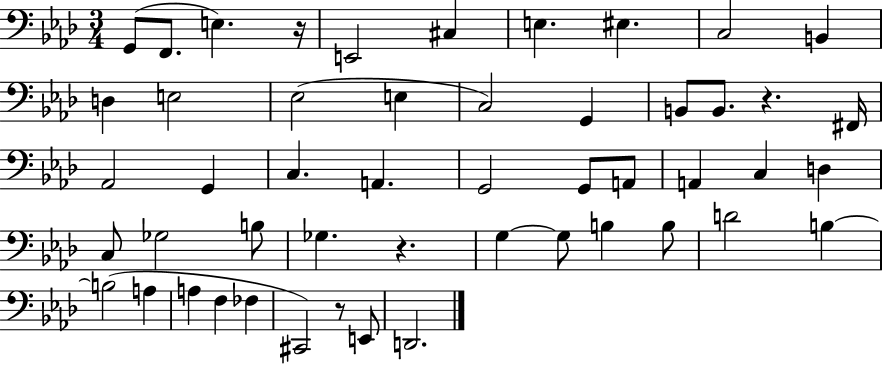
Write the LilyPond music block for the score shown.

{
  \clef bass
  \numericTimeSignature
  \time 3/4
  \key aes \major
  g,8( f,8. e4.) r16 | e,2 cis4 | e4. eis4. | c2 b,4 | \break d4 e2 | ees2( e4 | c2) g,4 | b,8 b,8. r4. fis,16 | \break aes,2 g,4 | c4. a,4. | g,2 g,8 a,8 | a,4 c4 d4 | \break c8 ges2 b8 | ges4. r4. | g4~ g8 b4 b8 | d'2 b4~ | \break b2( a4 | a4 f4 fes4 | cis,2) r8 e,8 | d,2. | \break \bar "|."
}